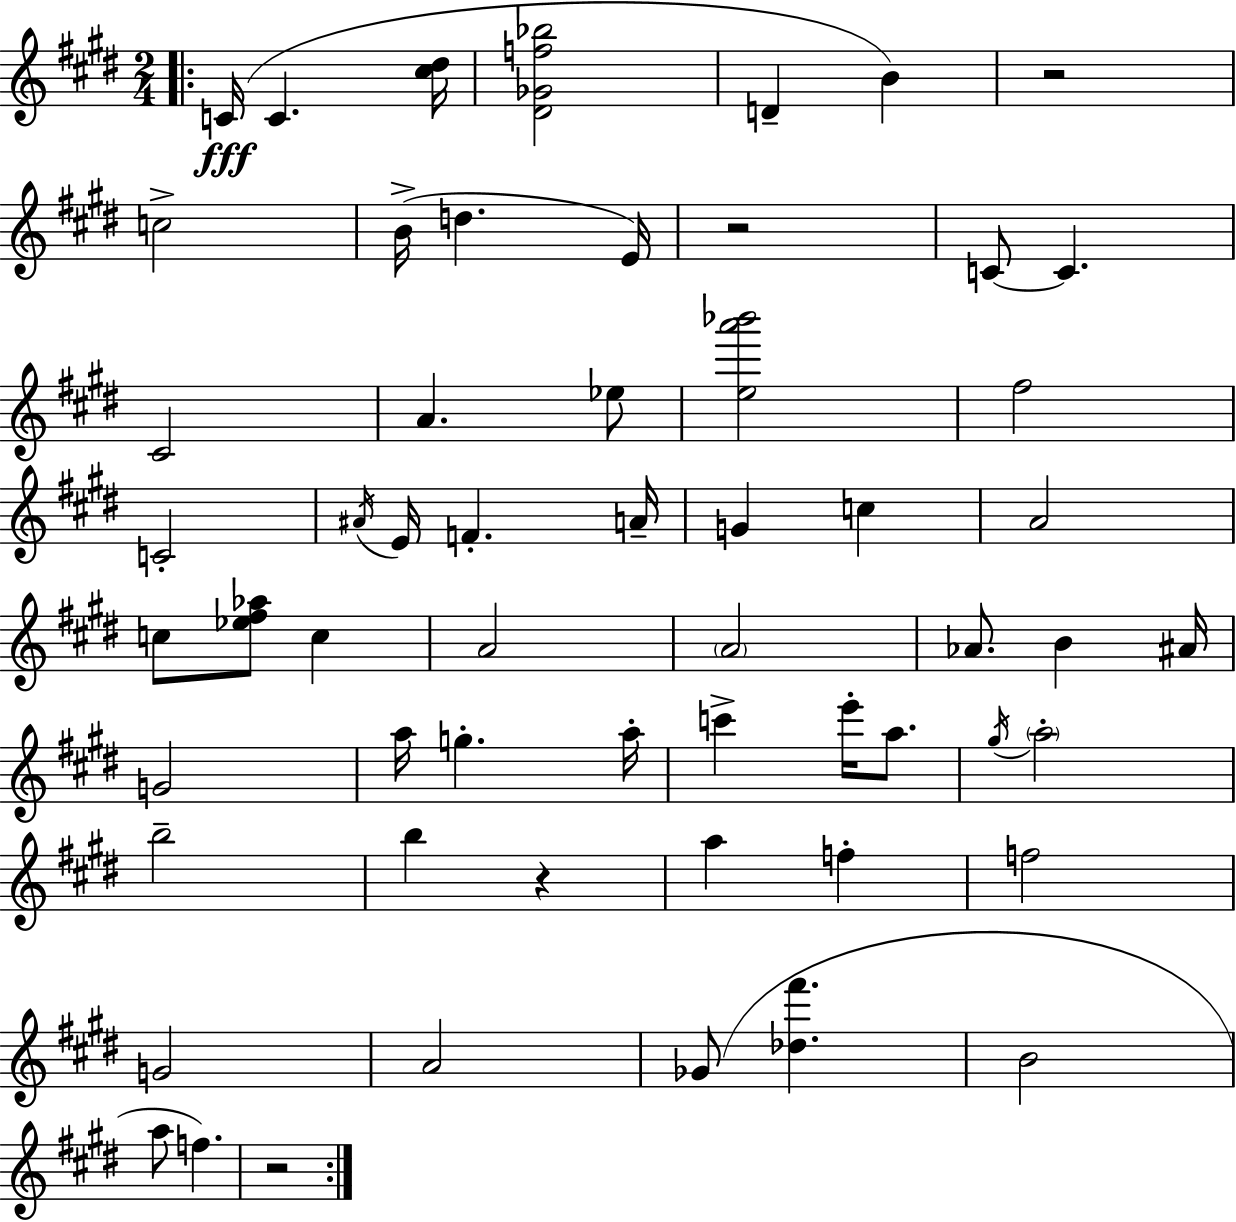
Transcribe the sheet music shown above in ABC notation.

X:1
T:
M:2/4
L:1/8
K:E
|: (!fff!=C/2 =C3 [^cd]/2 | [D_G=f_b]4 | !tenuto!=D2 B2) | z4 |
!accent!=c4 | (!accent!B/2 =d3 E/2) | z4 | =C- =C3 |
C4 | A3 _e | [ea'_b']4 | f4 |
.=C4 | {/^A/2} E/2 .=F3 !tenuto!=A/2 | =G2 =c2 | A4 |
=c [_ef_a] =c2 | A4 | A4 | _A3/2 B2 ^A/2 |
=G4 | a/2 .=g3 .a/2 | !accent!=c'2 .e'/2 a3/2 | {/g/2} .a4 |
!tenuto!b4 | b2 z2 | a2 .=f2 | =f4 |
=G4 | A4 | (_G [_df']3 | B4 |
a =f3) | z4 :|